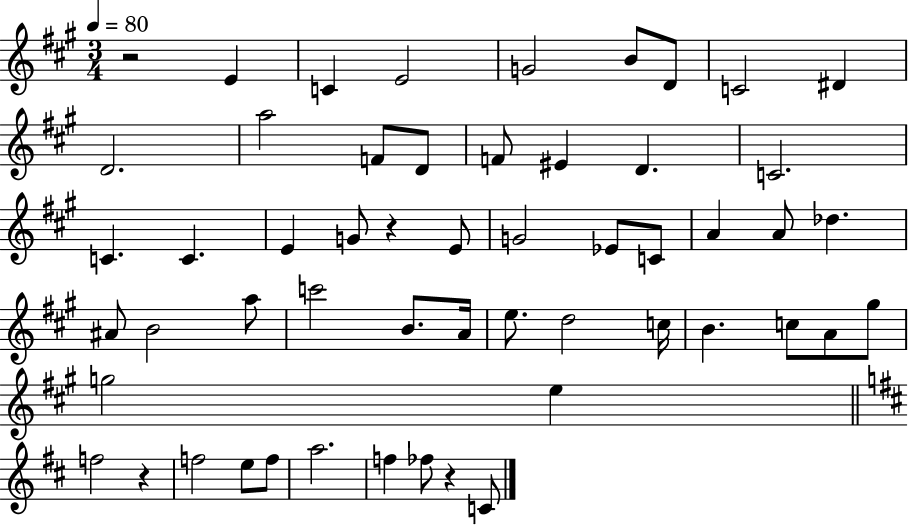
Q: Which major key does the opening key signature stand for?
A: A major